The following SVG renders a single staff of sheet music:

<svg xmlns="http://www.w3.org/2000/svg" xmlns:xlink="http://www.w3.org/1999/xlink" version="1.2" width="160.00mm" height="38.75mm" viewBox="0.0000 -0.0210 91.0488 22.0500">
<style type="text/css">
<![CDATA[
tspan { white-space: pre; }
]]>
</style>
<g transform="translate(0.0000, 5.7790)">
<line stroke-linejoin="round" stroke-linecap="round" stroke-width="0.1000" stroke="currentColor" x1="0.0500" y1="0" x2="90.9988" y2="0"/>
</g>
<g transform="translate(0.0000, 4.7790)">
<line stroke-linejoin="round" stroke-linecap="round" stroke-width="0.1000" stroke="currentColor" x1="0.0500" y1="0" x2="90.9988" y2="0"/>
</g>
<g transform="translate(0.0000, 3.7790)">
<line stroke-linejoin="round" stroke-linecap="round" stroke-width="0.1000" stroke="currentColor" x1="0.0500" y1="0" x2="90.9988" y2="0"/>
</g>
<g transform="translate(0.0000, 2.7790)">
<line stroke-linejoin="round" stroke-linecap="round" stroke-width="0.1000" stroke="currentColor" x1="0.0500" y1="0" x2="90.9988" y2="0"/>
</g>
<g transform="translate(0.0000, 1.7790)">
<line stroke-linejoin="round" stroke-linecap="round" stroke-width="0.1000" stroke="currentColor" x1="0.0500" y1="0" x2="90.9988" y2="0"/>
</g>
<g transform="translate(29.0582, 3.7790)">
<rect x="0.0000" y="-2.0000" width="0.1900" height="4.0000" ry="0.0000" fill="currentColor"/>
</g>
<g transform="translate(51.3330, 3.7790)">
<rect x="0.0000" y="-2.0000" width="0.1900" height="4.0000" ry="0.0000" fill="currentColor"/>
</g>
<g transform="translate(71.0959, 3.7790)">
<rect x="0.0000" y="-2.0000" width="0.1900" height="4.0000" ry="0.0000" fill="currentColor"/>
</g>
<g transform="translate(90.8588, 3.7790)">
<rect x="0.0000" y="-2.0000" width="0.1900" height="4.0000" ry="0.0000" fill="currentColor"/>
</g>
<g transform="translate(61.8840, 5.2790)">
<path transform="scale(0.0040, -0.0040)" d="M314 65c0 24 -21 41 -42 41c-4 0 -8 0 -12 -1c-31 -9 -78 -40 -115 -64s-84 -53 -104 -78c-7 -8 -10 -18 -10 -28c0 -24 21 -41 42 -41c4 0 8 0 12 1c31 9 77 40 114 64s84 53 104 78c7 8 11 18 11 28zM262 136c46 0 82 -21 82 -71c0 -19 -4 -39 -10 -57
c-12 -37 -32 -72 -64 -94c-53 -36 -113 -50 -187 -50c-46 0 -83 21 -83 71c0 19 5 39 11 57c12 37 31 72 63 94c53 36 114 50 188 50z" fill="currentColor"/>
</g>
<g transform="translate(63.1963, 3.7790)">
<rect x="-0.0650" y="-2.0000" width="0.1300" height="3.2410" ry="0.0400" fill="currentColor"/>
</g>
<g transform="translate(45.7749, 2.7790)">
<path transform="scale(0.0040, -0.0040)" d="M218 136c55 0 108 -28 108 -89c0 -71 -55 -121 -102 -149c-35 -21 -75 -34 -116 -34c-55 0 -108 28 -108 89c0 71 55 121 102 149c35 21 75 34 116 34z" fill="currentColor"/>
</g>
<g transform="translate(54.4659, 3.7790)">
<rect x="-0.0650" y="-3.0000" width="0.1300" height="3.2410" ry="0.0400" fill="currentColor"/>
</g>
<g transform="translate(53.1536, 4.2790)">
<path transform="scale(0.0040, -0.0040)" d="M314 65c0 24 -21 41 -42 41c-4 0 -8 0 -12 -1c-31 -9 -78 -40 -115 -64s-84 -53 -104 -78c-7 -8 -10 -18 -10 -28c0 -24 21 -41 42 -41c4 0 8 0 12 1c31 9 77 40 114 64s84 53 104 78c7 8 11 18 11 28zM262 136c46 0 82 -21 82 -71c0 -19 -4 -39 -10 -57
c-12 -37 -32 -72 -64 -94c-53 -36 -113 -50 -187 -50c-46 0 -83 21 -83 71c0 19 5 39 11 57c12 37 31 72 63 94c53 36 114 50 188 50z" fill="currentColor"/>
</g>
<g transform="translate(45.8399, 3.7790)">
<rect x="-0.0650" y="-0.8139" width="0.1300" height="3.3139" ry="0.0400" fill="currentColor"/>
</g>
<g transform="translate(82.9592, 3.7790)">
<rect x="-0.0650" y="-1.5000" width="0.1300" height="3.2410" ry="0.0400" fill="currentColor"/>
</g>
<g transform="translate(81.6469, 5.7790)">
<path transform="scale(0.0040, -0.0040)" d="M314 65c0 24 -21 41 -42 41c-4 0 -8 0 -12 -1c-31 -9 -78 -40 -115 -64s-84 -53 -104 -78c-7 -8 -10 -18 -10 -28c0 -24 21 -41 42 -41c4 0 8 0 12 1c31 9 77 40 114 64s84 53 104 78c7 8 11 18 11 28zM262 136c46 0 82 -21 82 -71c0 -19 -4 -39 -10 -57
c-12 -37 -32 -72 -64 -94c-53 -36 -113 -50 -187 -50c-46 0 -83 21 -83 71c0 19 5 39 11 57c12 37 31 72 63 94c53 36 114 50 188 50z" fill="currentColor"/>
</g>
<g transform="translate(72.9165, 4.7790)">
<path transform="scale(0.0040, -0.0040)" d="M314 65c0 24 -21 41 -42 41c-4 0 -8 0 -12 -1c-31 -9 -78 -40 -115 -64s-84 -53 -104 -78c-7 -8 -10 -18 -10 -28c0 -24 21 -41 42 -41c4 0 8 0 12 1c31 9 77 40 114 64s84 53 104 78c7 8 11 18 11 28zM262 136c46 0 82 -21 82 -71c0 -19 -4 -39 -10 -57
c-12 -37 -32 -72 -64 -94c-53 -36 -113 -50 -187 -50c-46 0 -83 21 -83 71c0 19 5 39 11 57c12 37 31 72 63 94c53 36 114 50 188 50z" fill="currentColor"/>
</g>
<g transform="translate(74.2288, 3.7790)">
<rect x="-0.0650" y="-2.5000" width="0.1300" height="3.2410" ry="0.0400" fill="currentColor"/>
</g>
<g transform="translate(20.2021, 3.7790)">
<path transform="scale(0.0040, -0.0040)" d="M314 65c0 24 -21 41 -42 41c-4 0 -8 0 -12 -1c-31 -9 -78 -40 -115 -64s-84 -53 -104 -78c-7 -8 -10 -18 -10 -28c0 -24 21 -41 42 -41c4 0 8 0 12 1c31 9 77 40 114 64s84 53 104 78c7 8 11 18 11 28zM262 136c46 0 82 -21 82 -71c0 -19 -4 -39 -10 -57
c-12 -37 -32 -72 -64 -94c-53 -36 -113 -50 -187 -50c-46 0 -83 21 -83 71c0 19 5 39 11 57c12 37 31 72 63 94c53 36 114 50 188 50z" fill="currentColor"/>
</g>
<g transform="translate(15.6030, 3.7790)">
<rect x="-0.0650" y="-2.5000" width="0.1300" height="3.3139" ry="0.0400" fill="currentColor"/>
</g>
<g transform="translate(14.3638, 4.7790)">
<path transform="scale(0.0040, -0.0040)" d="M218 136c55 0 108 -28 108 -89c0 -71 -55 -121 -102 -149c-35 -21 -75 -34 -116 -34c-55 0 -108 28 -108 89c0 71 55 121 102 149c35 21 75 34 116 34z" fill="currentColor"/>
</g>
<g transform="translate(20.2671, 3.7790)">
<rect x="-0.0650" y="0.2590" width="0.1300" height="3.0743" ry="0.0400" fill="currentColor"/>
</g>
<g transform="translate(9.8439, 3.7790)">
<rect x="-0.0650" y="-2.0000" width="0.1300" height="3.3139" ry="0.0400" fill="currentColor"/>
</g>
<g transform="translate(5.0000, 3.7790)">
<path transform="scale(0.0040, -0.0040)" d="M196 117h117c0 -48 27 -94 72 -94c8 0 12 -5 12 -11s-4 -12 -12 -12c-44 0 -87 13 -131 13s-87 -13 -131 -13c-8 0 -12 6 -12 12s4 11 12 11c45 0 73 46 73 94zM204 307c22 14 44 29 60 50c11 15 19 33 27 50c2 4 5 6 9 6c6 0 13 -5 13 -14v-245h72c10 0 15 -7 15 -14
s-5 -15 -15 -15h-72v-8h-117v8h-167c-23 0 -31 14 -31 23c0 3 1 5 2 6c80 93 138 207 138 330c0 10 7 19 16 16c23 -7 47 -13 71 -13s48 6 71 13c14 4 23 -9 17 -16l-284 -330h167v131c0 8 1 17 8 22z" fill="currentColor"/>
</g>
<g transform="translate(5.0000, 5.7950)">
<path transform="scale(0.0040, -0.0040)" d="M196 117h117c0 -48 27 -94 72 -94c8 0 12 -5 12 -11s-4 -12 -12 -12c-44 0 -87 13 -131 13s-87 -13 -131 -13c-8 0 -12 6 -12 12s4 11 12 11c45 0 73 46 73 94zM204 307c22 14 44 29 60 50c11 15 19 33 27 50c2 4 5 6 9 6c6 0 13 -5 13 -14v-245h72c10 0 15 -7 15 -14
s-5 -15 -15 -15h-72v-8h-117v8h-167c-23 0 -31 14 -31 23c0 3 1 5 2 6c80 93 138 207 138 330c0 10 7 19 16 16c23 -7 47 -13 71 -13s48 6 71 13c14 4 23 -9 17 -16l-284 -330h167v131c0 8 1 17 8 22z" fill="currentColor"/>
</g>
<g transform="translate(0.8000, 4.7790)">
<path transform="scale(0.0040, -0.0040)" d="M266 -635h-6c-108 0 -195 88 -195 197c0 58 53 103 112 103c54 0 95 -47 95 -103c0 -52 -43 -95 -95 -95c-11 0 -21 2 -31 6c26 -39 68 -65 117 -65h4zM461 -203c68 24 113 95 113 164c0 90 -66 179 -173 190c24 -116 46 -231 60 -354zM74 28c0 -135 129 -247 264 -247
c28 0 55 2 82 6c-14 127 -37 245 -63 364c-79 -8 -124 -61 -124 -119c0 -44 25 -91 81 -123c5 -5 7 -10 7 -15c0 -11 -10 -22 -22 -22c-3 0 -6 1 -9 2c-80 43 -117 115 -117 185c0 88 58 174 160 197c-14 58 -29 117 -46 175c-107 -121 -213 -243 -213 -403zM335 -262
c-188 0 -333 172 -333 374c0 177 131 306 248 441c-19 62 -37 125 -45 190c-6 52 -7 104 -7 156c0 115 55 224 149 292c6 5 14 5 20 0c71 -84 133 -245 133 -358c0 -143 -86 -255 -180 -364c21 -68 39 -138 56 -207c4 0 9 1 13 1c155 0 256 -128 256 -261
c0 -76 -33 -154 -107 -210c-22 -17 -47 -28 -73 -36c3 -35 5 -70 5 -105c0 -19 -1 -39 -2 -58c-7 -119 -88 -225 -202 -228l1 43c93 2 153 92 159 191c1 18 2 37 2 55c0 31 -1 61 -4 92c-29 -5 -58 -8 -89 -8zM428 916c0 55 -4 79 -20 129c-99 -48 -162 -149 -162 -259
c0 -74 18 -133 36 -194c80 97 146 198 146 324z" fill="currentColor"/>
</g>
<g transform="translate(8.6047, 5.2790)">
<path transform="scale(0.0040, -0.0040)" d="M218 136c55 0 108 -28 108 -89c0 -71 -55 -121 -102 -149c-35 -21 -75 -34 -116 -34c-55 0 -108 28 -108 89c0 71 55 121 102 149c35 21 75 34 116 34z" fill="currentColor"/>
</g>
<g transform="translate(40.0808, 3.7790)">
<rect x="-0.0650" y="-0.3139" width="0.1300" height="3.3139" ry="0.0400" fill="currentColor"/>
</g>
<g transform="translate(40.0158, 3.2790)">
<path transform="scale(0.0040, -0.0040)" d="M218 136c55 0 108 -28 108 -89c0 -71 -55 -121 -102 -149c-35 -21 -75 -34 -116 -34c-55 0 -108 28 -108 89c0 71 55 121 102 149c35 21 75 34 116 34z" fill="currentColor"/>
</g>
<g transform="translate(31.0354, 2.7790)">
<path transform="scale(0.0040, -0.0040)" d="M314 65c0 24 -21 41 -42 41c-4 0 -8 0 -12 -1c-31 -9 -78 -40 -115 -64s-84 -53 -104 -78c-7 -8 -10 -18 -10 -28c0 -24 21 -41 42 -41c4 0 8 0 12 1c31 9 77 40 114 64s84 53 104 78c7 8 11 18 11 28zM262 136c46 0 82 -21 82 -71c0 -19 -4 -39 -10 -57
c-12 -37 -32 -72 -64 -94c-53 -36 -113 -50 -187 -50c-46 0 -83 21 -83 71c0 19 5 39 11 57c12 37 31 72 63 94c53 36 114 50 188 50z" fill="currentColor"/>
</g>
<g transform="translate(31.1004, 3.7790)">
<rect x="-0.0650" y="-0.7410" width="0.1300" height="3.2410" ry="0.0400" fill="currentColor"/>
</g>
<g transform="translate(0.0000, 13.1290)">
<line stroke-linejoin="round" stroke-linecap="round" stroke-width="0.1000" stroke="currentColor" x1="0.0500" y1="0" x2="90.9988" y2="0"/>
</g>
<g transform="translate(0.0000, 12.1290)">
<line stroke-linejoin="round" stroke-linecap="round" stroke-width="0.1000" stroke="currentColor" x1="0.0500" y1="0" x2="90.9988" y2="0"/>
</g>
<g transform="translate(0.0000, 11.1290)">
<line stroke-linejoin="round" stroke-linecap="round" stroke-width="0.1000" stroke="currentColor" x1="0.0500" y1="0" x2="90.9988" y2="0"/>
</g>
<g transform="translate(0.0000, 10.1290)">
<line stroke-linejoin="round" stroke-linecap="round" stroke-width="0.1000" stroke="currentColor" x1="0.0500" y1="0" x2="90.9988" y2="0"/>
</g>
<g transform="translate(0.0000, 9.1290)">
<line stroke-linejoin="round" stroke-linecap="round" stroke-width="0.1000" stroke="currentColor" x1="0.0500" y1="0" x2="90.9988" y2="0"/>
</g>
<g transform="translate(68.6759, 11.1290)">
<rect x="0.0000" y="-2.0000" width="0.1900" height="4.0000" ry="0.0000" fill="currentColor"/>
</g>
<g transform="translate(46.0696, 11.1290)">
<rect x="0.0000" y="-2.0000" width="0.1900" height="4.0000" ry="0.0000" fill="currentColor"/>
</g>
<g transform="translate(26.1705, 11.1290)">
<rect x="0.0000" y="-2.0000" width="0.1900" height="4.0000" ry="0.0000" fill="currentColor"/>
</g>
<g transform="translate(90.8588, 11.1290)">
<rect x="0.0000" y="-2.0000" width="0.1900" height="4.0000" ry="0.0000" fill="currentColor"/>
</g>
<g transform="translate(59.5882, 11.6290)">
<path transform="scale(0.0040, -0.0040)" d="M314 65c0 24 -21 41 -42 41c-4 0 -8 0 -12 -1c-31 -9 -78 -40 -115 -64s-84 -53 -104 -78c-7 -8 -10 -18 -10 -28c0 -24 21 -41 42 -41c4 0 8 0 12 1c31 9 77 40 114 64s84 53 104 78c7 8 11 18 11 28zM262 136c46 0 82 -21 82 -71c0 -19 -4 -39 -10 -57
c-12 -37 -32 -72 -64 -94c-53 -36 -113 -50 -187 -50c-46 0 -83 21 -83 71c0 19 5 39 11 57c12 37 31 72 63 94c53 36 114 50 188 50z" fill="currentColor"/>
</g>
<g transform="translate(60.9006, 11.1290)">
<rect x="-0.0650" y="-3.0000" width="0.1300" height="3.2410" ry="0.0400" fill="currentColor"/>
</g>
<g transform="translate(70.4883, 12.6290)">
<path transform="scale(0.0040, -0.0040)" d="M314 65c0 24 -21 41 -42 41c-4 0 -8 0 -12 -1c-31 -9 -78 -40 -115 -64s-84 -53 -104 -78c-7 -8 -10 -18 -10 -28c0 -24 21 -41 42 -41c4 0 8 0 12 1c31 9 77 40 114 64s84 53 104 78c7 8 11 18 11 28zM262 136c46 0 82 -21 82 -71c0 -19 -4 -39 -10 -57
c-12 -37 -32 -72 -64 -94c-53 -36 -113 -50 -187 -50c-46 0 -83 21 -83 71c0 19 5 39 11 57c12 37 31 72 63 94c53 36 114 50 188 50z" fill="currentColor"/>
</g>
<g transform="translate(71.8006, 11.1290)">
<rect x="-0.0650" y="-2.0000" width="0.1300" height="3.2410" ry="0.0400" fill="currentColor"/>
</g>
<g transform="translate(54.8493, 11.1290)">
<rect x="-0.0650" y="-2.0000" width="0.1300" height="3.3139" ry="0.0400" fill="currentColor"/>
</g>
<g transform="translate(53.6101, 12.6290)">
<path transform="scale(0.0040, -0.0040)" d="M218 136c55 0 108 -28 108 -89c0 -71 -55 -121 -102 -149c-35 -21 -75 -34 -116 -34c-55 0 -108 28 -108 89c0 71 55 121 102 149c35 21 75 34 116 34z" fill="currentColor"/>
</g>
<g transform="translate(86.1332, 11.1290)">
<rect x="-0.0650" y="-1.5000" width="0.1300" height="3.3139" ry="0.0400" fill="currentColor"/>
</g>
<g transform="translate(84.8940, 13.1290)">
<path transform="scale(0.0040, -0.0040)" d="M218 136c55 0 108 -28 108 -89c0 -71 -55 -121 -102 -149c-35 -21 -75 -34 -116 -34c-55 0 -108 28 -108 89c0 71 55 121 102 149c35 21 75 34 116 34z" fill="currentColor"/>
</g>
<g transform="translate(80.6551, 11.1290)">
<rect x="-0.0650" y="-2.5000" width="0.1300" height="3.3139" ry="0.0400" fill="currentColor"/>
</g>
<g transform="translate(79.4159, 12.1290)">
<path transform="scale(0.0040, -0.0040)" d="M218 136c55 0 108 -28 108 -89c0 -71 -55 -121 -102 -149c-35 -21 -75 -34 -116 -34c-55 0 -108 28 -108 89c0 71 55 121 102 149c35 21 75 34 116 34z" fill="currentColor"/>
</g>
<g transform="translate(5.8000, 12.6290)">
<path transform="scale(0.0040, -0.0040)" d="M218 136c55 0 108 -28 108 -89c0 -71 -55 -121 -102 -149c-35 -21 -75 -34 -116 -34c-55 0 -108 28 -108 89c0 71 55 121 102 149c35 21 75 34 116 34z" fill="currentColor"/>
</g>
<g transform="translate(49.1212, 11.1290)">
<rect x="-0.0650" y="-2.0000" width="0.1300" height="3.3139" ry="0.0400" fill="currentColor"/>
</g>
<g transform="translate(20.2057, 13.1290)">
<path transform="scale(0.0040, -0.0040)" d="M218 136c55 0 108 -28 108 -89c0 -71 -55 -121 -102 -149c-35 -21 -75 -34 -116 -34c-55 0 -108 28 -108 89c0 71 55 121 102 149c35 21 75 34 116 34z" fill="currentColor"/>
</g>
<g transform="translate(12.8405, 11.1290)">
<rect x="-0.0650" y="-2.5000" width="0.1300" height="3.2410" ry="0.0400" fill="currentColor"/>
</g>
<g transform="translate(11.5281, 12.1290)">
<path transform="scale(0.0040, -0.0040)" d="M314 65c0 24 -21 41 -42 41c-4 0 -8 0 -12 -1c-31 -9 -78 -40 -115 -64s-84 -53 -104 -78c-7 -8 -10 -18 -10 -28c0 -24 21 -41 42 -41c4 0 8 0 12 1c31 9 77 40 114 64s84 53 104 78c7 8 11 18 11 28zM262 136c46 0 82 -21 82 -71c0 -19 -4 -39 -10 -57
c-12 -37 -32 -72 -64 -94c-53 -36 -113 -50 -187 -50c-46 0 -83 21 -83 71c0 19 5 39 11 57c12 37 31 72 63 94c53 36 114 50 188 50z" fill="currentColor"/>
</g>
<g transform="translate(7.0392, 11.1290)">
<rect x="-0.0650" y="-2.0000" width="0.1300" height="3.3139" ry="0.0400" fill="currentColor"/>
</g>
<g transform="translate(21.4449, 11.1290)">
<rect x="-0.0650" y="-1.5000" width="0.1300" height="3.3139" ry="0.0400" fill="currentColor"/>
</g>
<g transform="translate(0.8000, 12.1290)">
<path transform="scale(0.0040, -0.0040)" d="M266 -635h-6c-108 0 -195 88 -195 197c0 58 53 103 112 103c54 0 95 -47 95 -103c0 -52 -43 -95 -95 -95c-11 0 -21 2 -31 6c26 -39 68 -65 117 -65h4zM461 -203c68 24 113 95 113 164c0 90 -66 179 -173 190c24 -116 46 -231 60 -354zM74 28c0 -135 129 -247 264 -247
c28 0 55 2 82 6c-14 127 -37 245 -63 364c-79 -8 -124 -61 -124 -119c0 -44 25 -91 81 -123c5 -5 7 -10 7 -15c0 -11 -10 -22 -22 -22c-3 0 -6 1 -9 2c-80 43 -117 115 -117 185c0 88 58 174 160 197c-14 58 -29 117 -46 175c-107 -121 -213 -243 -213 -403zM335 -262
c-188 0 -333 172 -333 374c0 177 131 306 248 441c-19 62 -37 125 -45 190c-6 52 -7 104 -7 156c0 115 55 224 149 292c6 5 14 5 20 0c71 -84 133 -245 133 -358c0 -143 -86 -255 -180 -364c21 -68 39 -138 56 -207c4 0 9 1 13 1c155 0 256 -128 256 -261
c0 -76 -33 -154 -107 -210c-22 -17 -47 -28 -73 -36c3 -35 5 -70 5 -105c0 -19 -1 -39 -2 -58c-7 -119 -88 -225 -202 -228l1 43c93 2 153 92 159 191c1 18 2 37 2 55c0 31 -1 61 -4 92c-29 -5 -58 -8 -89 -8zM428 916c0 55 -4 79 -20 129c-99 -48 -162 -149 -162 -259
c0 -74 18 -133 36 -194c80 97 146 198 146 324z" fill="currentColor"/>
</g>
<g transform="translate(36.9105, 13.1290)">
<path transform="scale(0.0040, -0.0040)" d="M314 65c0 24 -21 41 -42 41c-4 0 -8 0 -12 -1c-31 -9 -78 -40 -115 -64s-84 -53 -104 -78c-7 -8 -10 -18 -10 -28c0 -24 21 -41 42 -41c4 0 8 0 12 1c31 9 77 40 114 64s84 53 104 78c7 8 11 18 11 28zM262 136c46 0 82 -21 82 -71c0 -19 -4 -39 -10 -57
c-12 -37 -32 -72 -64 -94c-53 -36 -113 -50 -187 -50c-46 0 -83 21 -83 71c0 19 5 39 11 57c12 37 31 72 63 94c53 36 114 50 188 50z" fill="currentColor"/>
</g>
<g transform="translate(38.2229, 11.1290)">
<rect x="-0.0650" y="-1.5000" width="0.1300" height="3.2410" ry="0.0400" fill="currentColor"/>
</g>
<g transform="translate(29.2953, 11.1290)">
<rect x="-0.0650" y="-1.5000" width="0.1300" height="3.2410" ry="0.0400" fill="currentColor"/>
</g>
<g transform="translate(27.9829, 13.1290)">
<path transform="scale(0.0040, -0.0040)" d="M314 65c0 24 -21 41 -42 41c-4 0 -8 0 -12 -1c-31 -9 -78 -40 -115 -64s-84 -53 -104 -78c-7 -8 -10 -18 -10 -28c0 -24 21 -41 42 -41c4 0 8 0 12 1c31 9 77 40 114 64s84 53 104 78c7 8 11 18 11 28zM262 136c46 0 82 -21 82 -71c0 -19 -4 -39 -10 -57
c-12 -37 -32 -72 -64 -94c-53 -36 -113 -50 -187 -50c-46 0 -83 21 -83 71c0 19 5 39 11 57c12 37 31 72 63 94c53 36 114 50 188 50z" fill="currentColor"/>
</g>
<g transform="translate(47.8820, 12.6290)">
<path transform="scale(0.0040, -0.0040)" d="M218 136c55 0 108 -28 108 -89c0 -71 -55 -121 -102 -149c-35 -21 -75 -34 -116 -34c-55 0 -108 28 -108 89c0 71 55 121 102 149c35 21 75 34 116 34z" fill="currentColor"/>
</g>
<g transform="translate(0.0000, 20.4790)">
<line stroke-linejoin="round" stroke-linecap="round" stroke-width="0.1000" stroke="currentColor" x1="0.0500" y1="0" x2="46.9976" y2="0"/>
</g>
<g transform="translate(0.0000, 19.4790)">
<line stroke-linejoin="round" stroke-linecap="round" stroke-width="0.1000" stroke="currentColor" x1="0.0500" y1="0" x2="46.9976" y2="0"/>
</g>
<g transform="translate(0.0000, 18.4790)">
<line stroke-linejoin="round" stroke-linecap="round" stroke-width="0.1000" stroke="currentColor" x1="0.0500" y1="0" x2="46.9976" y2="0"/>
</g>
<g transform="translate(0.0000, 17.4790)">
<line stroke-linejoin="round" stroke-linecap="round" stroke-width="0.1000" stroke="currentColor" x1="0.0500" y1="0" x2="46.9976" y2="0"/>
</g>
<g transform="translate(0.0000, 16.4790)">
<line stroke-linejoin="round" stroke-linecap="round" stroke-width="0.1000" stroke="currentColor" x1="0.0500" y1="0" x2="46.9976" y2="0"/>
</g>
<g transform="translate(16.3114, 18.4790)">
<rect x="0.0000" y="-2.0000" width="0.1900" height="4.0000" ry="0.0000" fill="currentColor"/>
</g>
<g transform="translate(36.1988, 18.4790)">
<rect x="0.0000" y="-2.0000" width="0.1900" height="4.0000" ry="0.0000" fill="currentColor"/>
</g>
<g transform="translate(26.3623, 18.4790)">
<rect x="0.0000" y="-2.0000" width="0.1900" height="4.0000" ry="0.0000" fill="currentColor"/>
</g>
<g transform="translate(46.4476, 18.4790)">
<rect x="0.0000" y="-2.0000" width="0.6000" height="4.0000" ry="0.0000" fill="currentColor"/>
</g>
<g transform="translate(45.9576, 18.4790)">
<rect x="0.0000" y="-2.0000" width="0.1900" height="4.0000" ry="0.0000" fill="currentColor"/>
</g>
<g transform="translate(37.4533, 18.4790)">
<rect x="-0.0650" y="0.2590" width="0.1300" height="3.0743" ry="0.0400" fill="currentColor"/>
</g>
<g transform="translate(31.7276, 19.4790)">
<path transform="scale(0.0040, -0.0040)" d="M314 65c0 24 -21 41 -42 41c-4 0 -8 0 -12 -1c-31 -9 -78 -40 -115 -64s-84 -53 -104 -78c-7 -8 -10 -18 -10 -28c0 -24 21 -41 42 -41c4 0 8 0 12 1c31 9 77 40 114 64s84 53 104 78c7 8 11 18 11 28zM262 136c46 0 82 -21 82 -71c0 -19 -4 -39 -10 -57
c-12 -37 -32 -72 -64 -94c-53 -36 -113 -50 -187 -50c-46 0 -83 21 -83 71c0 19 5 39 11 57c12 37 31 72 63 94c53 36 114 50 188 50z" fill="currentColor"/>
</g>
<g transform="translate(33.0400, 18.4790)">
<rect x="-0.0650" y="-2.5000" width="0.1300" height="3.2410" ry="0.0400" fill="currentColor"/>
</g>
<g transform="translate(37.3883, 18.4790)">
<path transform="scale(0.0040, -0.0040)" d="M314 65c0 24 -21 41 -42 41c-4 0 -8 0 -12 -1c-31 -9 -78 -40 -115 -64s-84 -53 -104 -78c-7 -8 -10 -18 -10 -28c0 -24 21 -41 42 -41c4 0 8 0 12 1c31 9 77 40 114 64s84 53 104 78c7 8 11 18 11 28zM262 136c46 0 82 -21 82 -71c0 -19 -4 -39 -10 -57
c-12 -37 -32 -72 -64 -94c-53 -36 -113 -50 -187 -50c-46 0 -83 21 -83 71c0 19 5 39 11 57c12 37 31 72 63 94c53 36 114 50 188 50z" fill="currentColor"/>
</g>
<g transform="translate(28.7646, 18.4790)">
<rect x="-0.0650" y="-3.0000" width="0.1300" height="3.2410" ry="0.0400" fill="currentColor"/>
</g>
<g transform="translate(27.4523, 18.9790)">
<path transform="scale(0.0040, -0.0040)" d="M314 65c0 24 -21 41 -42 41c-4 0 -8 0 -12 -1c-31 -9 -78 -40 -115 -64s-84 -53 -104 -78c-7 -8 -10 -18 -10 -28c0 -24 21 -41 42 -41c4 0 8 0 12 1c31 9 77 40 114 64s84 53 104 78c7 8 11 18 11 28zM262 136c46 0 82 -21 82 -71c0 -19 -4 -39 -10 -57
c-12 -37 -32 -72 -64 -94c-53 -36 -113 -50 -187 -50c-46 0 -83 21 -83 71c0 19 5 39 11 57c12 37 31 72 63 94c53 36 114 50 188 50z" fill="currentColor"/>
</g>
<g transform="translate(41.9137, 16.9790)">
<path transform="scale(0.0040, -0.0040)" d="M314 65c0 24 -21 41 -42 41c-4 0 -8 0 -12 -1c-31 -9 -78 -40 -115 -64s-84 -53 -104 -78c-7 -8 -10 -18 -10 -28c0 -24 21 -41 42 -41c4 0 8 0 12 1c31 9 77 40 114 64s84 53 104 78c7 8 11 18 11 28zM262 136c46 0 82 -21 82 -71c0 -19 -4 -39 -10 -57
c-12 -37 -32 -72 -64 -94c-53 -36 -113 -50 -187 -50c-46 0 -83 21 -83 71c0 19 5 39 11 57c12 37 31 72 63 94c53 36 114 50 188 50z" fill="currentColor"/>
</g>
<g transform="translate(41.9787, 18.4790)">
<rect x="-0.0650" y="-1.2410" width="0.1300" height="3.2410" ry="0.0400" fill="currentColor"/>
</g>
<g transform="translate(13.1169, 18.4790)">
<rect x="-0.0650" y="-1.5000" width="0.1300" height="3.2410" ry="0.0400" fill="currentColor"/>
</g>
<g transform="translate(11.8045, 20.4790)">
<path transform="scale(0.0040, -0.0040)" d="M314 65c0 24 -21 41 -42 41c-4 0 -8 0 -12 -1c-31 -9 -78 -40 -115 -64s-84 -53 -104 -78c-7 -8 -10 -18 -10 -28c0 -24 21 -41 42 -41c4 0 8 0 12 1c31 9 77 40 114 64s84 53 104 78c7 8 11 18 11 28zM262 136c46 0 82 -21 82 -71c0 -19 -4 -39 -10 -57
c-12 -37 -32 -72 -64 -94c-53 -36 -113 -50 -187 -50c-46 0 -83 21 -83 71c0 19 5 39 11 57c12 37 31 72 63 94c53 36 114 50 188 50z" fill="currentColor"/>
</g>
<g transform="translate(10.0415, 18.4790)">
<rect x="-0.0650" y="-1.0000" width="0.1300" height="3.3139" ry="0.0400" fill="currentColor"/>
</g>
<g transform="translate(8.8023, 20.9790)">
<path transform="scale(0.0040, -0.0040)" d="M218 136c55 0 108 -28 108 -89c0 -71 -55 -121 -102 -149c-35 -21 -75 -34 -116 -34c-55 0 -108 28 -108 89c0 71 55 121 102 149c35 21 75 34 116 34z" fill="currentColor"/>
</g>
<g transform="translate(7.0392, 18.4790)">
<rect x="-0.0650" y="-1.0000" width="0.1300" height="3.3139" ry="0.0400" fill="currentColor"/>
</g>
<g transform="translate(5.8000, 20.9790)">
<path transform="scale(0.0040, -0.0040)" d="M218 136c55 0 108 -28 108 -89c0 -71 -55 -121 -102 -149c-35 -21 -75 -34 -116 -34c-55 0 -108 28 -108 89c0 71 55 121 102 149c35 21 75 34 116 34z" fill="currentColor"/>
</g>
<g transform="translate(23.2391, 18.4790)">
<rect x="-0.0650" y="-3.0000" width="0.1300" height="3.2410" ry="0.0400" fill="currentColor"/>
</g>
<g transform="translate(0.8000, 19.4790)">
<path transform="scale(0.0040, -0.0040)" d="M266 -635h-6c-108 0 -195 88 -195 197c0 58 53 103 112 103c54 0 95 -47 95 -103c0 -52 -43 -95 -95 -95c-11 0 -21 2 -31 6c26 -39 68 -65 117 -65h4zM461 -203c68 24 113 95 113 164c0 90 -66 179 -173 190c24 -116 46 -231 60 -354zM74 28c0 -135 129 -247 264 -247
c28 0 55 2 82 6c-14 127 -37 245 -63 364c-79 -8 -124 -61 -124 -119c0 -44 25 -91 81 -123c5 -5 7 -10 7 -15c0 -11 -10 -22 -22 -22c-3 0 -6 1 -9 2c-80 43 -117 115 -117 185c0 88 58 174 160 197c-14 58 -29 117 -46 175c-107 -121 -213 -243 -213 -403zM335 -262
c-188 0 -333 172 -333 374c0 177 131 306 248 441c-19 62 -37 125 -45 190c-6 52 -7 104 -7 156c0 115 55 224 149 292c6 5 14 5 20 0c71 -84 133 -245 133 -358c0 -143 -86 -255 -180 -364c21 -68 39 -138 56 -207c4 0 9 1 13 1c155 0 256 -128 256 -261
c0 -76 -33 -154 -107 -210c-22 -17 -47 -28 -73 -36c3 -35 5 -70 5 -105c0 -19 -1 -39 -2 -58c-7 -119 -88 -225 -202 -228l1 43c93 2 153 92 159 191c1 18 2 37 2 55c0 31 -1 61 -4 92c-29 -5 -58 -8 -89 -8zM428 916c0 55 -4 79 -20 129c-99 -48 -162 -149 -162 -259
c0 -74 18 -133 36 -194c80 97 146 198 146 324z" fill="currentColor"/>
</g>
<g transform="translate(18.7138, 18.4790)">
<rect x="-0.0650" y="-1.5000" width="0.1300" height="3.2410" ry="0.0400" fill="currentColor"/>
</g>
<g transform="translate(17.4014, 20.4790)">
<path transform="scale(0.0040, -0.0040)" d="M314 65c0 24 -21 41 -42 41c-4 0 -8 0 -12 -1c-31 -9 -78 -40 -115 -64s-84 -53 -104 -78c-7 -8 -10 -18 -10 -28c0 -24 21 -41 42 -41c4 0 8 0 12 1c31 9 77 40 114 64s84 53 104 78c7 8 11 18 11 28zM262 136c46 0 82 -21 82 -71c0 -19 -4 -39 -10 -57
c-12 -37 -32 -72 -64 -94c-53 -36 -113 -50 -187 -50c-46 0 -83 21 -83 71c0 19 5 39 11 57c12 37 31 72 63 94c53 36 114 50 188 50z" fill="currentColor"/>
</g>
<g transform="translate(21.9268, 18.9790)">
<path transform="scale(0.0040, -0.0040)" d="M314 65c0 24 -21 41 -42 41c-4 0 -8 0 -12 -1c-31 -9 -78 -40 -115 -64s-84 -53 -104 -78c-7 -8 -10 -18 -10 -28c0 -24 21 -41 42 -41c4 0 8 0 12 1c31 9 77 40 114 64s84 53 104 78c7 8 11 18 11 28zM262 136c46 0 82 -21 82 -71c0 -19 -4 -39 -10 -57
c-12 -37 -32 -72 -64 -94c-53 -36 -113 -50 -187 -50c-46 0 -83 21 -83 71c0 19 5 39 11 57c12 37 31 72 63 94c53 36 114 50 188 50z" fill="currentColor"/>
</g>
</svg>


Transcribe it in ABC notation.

X:1
T:
M:4/4
L:1/8
K:C
F2 G2 B4 | d4 c2 d2 | A4 F4 | G4 E4 |
F2 G4 E2 | E4 E4 | F2 F2 A4 | F4 G2 E2 |
D2 D2 E4 | E4 A4 | A4 G4 | B4 e4 |]